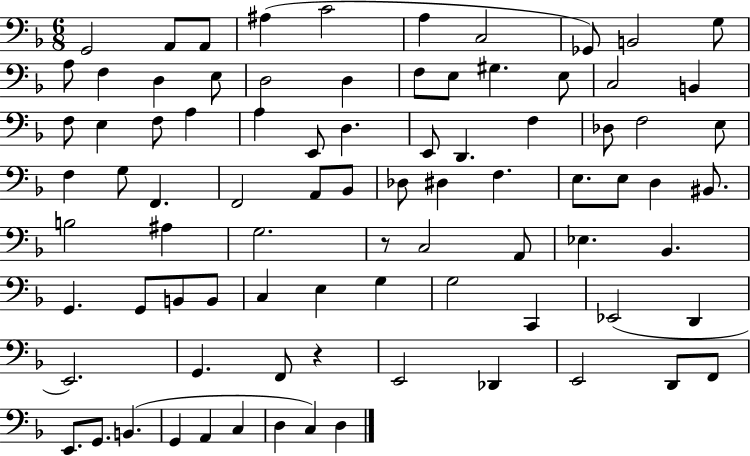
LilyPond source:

{
  \clef bass
  \numericTimeSignature
  \time 6/8
  \key f \major
  g,2 a,8 a,8 | ais4( c'2 | a4 c2 | ges,8) b,2 g8 | \break a8 f4 d4 e8 | d2 d4 | f8 e8 gis4. e8 | c2 b,4 | \break f8 e4 f8 a4 | a4 e,8 d4. | e,8 d,4. f4 | des8 f2 e8 | \break f4 g8 f,4. | f,2 a,8 bes,8 | des8 dis4 f4. | e8. e8 d4 bis,8. | \break b2 ais4 | g2. | r8 c2 a,8 | ees4. bes,4. | \break g,4. g,8 b,8 b,8 | c4 e4 g4 | g2 c,4 | ees,2( d,4 | \break e,2.) | g,4. f,8 r4 | e,2 des,4 | e,2 d,8 f,8 | \break e,8. g,8. b,4.( | g,4 a,4 c4 | d4 c4) d4 | \bar "|."
}